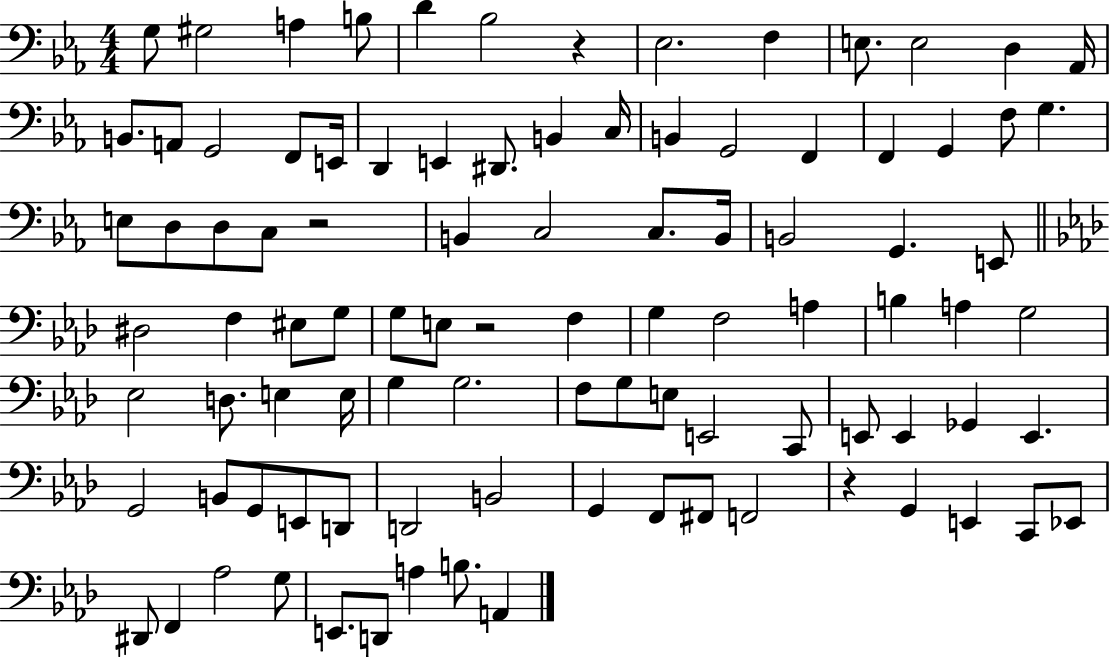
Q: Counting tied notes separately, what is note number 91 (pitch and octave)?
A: B3